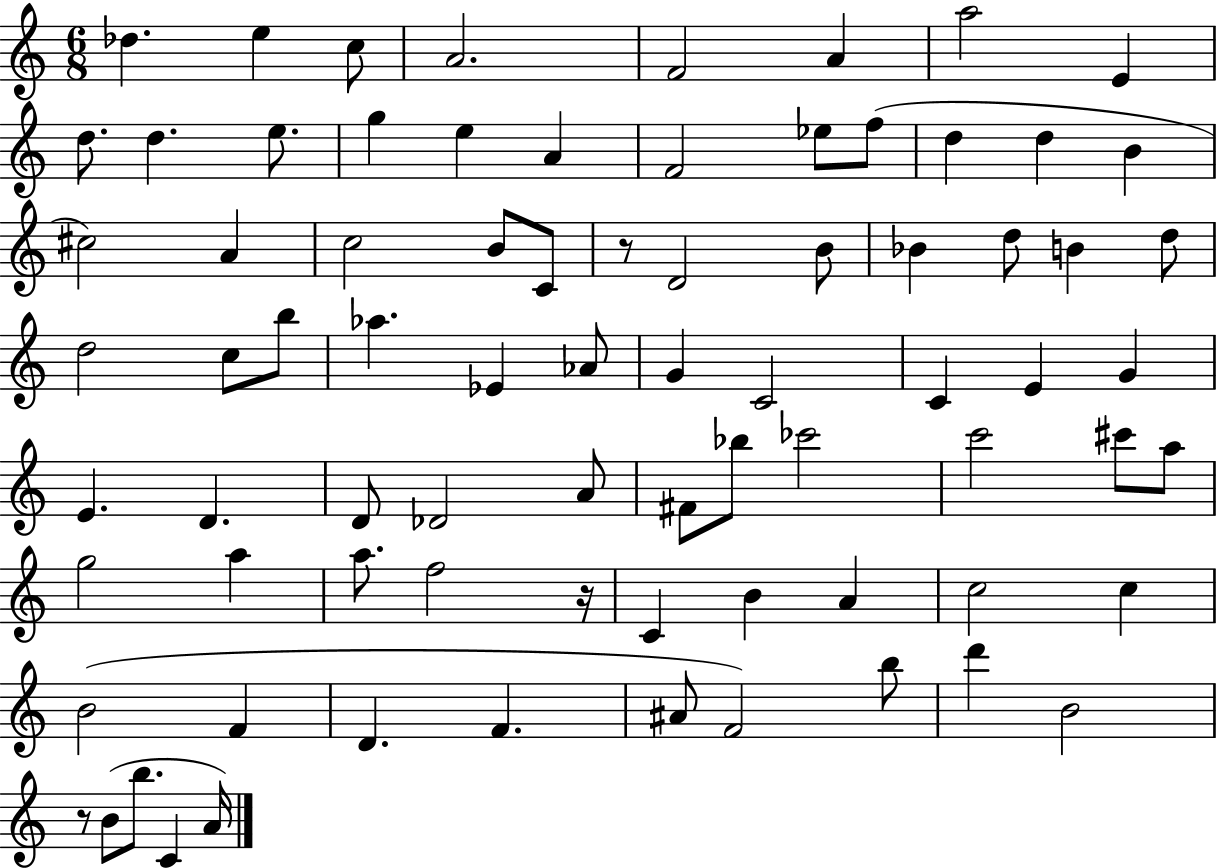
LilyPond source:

{
  \clef treble
  \numericTimeSignature
  \time 6/8
  \key c \major
  des''4. e''4 c''8 | a'2. | f'2 a'4 | a''2 e'4 | \break d''8. d''4. e''8. | g''4 e''4 a'4 | f'2 ees''8 f''8( | d''4 d''4 b'4 | \break cis''2) a'4 | c''2 b'8 c'8 | r8 d'2 b'8 | bes'4 d''8 b'4 d''8 | \break d''2 c''8 b''8 | aes''4. ees'4 aes'8 | g'4 c'2 | c'4 e'4 g'4 | \break e'4. d'4. | d'8 des'2 a'8 | fis'8 bes''8 ces'''2 | c'''2 cis'''8 a''8 | \break g''2 a''4 | a''8. f''2 r16 | c'4 b'4 a'4 | c''2 c''4 | \break b'2( f'4 | d'4. f'4. | ais'8 f'2) b''8 | d'''4 b'2 | \break r8 b'8( b''8. c'4 a'16) | \bar "|."
}